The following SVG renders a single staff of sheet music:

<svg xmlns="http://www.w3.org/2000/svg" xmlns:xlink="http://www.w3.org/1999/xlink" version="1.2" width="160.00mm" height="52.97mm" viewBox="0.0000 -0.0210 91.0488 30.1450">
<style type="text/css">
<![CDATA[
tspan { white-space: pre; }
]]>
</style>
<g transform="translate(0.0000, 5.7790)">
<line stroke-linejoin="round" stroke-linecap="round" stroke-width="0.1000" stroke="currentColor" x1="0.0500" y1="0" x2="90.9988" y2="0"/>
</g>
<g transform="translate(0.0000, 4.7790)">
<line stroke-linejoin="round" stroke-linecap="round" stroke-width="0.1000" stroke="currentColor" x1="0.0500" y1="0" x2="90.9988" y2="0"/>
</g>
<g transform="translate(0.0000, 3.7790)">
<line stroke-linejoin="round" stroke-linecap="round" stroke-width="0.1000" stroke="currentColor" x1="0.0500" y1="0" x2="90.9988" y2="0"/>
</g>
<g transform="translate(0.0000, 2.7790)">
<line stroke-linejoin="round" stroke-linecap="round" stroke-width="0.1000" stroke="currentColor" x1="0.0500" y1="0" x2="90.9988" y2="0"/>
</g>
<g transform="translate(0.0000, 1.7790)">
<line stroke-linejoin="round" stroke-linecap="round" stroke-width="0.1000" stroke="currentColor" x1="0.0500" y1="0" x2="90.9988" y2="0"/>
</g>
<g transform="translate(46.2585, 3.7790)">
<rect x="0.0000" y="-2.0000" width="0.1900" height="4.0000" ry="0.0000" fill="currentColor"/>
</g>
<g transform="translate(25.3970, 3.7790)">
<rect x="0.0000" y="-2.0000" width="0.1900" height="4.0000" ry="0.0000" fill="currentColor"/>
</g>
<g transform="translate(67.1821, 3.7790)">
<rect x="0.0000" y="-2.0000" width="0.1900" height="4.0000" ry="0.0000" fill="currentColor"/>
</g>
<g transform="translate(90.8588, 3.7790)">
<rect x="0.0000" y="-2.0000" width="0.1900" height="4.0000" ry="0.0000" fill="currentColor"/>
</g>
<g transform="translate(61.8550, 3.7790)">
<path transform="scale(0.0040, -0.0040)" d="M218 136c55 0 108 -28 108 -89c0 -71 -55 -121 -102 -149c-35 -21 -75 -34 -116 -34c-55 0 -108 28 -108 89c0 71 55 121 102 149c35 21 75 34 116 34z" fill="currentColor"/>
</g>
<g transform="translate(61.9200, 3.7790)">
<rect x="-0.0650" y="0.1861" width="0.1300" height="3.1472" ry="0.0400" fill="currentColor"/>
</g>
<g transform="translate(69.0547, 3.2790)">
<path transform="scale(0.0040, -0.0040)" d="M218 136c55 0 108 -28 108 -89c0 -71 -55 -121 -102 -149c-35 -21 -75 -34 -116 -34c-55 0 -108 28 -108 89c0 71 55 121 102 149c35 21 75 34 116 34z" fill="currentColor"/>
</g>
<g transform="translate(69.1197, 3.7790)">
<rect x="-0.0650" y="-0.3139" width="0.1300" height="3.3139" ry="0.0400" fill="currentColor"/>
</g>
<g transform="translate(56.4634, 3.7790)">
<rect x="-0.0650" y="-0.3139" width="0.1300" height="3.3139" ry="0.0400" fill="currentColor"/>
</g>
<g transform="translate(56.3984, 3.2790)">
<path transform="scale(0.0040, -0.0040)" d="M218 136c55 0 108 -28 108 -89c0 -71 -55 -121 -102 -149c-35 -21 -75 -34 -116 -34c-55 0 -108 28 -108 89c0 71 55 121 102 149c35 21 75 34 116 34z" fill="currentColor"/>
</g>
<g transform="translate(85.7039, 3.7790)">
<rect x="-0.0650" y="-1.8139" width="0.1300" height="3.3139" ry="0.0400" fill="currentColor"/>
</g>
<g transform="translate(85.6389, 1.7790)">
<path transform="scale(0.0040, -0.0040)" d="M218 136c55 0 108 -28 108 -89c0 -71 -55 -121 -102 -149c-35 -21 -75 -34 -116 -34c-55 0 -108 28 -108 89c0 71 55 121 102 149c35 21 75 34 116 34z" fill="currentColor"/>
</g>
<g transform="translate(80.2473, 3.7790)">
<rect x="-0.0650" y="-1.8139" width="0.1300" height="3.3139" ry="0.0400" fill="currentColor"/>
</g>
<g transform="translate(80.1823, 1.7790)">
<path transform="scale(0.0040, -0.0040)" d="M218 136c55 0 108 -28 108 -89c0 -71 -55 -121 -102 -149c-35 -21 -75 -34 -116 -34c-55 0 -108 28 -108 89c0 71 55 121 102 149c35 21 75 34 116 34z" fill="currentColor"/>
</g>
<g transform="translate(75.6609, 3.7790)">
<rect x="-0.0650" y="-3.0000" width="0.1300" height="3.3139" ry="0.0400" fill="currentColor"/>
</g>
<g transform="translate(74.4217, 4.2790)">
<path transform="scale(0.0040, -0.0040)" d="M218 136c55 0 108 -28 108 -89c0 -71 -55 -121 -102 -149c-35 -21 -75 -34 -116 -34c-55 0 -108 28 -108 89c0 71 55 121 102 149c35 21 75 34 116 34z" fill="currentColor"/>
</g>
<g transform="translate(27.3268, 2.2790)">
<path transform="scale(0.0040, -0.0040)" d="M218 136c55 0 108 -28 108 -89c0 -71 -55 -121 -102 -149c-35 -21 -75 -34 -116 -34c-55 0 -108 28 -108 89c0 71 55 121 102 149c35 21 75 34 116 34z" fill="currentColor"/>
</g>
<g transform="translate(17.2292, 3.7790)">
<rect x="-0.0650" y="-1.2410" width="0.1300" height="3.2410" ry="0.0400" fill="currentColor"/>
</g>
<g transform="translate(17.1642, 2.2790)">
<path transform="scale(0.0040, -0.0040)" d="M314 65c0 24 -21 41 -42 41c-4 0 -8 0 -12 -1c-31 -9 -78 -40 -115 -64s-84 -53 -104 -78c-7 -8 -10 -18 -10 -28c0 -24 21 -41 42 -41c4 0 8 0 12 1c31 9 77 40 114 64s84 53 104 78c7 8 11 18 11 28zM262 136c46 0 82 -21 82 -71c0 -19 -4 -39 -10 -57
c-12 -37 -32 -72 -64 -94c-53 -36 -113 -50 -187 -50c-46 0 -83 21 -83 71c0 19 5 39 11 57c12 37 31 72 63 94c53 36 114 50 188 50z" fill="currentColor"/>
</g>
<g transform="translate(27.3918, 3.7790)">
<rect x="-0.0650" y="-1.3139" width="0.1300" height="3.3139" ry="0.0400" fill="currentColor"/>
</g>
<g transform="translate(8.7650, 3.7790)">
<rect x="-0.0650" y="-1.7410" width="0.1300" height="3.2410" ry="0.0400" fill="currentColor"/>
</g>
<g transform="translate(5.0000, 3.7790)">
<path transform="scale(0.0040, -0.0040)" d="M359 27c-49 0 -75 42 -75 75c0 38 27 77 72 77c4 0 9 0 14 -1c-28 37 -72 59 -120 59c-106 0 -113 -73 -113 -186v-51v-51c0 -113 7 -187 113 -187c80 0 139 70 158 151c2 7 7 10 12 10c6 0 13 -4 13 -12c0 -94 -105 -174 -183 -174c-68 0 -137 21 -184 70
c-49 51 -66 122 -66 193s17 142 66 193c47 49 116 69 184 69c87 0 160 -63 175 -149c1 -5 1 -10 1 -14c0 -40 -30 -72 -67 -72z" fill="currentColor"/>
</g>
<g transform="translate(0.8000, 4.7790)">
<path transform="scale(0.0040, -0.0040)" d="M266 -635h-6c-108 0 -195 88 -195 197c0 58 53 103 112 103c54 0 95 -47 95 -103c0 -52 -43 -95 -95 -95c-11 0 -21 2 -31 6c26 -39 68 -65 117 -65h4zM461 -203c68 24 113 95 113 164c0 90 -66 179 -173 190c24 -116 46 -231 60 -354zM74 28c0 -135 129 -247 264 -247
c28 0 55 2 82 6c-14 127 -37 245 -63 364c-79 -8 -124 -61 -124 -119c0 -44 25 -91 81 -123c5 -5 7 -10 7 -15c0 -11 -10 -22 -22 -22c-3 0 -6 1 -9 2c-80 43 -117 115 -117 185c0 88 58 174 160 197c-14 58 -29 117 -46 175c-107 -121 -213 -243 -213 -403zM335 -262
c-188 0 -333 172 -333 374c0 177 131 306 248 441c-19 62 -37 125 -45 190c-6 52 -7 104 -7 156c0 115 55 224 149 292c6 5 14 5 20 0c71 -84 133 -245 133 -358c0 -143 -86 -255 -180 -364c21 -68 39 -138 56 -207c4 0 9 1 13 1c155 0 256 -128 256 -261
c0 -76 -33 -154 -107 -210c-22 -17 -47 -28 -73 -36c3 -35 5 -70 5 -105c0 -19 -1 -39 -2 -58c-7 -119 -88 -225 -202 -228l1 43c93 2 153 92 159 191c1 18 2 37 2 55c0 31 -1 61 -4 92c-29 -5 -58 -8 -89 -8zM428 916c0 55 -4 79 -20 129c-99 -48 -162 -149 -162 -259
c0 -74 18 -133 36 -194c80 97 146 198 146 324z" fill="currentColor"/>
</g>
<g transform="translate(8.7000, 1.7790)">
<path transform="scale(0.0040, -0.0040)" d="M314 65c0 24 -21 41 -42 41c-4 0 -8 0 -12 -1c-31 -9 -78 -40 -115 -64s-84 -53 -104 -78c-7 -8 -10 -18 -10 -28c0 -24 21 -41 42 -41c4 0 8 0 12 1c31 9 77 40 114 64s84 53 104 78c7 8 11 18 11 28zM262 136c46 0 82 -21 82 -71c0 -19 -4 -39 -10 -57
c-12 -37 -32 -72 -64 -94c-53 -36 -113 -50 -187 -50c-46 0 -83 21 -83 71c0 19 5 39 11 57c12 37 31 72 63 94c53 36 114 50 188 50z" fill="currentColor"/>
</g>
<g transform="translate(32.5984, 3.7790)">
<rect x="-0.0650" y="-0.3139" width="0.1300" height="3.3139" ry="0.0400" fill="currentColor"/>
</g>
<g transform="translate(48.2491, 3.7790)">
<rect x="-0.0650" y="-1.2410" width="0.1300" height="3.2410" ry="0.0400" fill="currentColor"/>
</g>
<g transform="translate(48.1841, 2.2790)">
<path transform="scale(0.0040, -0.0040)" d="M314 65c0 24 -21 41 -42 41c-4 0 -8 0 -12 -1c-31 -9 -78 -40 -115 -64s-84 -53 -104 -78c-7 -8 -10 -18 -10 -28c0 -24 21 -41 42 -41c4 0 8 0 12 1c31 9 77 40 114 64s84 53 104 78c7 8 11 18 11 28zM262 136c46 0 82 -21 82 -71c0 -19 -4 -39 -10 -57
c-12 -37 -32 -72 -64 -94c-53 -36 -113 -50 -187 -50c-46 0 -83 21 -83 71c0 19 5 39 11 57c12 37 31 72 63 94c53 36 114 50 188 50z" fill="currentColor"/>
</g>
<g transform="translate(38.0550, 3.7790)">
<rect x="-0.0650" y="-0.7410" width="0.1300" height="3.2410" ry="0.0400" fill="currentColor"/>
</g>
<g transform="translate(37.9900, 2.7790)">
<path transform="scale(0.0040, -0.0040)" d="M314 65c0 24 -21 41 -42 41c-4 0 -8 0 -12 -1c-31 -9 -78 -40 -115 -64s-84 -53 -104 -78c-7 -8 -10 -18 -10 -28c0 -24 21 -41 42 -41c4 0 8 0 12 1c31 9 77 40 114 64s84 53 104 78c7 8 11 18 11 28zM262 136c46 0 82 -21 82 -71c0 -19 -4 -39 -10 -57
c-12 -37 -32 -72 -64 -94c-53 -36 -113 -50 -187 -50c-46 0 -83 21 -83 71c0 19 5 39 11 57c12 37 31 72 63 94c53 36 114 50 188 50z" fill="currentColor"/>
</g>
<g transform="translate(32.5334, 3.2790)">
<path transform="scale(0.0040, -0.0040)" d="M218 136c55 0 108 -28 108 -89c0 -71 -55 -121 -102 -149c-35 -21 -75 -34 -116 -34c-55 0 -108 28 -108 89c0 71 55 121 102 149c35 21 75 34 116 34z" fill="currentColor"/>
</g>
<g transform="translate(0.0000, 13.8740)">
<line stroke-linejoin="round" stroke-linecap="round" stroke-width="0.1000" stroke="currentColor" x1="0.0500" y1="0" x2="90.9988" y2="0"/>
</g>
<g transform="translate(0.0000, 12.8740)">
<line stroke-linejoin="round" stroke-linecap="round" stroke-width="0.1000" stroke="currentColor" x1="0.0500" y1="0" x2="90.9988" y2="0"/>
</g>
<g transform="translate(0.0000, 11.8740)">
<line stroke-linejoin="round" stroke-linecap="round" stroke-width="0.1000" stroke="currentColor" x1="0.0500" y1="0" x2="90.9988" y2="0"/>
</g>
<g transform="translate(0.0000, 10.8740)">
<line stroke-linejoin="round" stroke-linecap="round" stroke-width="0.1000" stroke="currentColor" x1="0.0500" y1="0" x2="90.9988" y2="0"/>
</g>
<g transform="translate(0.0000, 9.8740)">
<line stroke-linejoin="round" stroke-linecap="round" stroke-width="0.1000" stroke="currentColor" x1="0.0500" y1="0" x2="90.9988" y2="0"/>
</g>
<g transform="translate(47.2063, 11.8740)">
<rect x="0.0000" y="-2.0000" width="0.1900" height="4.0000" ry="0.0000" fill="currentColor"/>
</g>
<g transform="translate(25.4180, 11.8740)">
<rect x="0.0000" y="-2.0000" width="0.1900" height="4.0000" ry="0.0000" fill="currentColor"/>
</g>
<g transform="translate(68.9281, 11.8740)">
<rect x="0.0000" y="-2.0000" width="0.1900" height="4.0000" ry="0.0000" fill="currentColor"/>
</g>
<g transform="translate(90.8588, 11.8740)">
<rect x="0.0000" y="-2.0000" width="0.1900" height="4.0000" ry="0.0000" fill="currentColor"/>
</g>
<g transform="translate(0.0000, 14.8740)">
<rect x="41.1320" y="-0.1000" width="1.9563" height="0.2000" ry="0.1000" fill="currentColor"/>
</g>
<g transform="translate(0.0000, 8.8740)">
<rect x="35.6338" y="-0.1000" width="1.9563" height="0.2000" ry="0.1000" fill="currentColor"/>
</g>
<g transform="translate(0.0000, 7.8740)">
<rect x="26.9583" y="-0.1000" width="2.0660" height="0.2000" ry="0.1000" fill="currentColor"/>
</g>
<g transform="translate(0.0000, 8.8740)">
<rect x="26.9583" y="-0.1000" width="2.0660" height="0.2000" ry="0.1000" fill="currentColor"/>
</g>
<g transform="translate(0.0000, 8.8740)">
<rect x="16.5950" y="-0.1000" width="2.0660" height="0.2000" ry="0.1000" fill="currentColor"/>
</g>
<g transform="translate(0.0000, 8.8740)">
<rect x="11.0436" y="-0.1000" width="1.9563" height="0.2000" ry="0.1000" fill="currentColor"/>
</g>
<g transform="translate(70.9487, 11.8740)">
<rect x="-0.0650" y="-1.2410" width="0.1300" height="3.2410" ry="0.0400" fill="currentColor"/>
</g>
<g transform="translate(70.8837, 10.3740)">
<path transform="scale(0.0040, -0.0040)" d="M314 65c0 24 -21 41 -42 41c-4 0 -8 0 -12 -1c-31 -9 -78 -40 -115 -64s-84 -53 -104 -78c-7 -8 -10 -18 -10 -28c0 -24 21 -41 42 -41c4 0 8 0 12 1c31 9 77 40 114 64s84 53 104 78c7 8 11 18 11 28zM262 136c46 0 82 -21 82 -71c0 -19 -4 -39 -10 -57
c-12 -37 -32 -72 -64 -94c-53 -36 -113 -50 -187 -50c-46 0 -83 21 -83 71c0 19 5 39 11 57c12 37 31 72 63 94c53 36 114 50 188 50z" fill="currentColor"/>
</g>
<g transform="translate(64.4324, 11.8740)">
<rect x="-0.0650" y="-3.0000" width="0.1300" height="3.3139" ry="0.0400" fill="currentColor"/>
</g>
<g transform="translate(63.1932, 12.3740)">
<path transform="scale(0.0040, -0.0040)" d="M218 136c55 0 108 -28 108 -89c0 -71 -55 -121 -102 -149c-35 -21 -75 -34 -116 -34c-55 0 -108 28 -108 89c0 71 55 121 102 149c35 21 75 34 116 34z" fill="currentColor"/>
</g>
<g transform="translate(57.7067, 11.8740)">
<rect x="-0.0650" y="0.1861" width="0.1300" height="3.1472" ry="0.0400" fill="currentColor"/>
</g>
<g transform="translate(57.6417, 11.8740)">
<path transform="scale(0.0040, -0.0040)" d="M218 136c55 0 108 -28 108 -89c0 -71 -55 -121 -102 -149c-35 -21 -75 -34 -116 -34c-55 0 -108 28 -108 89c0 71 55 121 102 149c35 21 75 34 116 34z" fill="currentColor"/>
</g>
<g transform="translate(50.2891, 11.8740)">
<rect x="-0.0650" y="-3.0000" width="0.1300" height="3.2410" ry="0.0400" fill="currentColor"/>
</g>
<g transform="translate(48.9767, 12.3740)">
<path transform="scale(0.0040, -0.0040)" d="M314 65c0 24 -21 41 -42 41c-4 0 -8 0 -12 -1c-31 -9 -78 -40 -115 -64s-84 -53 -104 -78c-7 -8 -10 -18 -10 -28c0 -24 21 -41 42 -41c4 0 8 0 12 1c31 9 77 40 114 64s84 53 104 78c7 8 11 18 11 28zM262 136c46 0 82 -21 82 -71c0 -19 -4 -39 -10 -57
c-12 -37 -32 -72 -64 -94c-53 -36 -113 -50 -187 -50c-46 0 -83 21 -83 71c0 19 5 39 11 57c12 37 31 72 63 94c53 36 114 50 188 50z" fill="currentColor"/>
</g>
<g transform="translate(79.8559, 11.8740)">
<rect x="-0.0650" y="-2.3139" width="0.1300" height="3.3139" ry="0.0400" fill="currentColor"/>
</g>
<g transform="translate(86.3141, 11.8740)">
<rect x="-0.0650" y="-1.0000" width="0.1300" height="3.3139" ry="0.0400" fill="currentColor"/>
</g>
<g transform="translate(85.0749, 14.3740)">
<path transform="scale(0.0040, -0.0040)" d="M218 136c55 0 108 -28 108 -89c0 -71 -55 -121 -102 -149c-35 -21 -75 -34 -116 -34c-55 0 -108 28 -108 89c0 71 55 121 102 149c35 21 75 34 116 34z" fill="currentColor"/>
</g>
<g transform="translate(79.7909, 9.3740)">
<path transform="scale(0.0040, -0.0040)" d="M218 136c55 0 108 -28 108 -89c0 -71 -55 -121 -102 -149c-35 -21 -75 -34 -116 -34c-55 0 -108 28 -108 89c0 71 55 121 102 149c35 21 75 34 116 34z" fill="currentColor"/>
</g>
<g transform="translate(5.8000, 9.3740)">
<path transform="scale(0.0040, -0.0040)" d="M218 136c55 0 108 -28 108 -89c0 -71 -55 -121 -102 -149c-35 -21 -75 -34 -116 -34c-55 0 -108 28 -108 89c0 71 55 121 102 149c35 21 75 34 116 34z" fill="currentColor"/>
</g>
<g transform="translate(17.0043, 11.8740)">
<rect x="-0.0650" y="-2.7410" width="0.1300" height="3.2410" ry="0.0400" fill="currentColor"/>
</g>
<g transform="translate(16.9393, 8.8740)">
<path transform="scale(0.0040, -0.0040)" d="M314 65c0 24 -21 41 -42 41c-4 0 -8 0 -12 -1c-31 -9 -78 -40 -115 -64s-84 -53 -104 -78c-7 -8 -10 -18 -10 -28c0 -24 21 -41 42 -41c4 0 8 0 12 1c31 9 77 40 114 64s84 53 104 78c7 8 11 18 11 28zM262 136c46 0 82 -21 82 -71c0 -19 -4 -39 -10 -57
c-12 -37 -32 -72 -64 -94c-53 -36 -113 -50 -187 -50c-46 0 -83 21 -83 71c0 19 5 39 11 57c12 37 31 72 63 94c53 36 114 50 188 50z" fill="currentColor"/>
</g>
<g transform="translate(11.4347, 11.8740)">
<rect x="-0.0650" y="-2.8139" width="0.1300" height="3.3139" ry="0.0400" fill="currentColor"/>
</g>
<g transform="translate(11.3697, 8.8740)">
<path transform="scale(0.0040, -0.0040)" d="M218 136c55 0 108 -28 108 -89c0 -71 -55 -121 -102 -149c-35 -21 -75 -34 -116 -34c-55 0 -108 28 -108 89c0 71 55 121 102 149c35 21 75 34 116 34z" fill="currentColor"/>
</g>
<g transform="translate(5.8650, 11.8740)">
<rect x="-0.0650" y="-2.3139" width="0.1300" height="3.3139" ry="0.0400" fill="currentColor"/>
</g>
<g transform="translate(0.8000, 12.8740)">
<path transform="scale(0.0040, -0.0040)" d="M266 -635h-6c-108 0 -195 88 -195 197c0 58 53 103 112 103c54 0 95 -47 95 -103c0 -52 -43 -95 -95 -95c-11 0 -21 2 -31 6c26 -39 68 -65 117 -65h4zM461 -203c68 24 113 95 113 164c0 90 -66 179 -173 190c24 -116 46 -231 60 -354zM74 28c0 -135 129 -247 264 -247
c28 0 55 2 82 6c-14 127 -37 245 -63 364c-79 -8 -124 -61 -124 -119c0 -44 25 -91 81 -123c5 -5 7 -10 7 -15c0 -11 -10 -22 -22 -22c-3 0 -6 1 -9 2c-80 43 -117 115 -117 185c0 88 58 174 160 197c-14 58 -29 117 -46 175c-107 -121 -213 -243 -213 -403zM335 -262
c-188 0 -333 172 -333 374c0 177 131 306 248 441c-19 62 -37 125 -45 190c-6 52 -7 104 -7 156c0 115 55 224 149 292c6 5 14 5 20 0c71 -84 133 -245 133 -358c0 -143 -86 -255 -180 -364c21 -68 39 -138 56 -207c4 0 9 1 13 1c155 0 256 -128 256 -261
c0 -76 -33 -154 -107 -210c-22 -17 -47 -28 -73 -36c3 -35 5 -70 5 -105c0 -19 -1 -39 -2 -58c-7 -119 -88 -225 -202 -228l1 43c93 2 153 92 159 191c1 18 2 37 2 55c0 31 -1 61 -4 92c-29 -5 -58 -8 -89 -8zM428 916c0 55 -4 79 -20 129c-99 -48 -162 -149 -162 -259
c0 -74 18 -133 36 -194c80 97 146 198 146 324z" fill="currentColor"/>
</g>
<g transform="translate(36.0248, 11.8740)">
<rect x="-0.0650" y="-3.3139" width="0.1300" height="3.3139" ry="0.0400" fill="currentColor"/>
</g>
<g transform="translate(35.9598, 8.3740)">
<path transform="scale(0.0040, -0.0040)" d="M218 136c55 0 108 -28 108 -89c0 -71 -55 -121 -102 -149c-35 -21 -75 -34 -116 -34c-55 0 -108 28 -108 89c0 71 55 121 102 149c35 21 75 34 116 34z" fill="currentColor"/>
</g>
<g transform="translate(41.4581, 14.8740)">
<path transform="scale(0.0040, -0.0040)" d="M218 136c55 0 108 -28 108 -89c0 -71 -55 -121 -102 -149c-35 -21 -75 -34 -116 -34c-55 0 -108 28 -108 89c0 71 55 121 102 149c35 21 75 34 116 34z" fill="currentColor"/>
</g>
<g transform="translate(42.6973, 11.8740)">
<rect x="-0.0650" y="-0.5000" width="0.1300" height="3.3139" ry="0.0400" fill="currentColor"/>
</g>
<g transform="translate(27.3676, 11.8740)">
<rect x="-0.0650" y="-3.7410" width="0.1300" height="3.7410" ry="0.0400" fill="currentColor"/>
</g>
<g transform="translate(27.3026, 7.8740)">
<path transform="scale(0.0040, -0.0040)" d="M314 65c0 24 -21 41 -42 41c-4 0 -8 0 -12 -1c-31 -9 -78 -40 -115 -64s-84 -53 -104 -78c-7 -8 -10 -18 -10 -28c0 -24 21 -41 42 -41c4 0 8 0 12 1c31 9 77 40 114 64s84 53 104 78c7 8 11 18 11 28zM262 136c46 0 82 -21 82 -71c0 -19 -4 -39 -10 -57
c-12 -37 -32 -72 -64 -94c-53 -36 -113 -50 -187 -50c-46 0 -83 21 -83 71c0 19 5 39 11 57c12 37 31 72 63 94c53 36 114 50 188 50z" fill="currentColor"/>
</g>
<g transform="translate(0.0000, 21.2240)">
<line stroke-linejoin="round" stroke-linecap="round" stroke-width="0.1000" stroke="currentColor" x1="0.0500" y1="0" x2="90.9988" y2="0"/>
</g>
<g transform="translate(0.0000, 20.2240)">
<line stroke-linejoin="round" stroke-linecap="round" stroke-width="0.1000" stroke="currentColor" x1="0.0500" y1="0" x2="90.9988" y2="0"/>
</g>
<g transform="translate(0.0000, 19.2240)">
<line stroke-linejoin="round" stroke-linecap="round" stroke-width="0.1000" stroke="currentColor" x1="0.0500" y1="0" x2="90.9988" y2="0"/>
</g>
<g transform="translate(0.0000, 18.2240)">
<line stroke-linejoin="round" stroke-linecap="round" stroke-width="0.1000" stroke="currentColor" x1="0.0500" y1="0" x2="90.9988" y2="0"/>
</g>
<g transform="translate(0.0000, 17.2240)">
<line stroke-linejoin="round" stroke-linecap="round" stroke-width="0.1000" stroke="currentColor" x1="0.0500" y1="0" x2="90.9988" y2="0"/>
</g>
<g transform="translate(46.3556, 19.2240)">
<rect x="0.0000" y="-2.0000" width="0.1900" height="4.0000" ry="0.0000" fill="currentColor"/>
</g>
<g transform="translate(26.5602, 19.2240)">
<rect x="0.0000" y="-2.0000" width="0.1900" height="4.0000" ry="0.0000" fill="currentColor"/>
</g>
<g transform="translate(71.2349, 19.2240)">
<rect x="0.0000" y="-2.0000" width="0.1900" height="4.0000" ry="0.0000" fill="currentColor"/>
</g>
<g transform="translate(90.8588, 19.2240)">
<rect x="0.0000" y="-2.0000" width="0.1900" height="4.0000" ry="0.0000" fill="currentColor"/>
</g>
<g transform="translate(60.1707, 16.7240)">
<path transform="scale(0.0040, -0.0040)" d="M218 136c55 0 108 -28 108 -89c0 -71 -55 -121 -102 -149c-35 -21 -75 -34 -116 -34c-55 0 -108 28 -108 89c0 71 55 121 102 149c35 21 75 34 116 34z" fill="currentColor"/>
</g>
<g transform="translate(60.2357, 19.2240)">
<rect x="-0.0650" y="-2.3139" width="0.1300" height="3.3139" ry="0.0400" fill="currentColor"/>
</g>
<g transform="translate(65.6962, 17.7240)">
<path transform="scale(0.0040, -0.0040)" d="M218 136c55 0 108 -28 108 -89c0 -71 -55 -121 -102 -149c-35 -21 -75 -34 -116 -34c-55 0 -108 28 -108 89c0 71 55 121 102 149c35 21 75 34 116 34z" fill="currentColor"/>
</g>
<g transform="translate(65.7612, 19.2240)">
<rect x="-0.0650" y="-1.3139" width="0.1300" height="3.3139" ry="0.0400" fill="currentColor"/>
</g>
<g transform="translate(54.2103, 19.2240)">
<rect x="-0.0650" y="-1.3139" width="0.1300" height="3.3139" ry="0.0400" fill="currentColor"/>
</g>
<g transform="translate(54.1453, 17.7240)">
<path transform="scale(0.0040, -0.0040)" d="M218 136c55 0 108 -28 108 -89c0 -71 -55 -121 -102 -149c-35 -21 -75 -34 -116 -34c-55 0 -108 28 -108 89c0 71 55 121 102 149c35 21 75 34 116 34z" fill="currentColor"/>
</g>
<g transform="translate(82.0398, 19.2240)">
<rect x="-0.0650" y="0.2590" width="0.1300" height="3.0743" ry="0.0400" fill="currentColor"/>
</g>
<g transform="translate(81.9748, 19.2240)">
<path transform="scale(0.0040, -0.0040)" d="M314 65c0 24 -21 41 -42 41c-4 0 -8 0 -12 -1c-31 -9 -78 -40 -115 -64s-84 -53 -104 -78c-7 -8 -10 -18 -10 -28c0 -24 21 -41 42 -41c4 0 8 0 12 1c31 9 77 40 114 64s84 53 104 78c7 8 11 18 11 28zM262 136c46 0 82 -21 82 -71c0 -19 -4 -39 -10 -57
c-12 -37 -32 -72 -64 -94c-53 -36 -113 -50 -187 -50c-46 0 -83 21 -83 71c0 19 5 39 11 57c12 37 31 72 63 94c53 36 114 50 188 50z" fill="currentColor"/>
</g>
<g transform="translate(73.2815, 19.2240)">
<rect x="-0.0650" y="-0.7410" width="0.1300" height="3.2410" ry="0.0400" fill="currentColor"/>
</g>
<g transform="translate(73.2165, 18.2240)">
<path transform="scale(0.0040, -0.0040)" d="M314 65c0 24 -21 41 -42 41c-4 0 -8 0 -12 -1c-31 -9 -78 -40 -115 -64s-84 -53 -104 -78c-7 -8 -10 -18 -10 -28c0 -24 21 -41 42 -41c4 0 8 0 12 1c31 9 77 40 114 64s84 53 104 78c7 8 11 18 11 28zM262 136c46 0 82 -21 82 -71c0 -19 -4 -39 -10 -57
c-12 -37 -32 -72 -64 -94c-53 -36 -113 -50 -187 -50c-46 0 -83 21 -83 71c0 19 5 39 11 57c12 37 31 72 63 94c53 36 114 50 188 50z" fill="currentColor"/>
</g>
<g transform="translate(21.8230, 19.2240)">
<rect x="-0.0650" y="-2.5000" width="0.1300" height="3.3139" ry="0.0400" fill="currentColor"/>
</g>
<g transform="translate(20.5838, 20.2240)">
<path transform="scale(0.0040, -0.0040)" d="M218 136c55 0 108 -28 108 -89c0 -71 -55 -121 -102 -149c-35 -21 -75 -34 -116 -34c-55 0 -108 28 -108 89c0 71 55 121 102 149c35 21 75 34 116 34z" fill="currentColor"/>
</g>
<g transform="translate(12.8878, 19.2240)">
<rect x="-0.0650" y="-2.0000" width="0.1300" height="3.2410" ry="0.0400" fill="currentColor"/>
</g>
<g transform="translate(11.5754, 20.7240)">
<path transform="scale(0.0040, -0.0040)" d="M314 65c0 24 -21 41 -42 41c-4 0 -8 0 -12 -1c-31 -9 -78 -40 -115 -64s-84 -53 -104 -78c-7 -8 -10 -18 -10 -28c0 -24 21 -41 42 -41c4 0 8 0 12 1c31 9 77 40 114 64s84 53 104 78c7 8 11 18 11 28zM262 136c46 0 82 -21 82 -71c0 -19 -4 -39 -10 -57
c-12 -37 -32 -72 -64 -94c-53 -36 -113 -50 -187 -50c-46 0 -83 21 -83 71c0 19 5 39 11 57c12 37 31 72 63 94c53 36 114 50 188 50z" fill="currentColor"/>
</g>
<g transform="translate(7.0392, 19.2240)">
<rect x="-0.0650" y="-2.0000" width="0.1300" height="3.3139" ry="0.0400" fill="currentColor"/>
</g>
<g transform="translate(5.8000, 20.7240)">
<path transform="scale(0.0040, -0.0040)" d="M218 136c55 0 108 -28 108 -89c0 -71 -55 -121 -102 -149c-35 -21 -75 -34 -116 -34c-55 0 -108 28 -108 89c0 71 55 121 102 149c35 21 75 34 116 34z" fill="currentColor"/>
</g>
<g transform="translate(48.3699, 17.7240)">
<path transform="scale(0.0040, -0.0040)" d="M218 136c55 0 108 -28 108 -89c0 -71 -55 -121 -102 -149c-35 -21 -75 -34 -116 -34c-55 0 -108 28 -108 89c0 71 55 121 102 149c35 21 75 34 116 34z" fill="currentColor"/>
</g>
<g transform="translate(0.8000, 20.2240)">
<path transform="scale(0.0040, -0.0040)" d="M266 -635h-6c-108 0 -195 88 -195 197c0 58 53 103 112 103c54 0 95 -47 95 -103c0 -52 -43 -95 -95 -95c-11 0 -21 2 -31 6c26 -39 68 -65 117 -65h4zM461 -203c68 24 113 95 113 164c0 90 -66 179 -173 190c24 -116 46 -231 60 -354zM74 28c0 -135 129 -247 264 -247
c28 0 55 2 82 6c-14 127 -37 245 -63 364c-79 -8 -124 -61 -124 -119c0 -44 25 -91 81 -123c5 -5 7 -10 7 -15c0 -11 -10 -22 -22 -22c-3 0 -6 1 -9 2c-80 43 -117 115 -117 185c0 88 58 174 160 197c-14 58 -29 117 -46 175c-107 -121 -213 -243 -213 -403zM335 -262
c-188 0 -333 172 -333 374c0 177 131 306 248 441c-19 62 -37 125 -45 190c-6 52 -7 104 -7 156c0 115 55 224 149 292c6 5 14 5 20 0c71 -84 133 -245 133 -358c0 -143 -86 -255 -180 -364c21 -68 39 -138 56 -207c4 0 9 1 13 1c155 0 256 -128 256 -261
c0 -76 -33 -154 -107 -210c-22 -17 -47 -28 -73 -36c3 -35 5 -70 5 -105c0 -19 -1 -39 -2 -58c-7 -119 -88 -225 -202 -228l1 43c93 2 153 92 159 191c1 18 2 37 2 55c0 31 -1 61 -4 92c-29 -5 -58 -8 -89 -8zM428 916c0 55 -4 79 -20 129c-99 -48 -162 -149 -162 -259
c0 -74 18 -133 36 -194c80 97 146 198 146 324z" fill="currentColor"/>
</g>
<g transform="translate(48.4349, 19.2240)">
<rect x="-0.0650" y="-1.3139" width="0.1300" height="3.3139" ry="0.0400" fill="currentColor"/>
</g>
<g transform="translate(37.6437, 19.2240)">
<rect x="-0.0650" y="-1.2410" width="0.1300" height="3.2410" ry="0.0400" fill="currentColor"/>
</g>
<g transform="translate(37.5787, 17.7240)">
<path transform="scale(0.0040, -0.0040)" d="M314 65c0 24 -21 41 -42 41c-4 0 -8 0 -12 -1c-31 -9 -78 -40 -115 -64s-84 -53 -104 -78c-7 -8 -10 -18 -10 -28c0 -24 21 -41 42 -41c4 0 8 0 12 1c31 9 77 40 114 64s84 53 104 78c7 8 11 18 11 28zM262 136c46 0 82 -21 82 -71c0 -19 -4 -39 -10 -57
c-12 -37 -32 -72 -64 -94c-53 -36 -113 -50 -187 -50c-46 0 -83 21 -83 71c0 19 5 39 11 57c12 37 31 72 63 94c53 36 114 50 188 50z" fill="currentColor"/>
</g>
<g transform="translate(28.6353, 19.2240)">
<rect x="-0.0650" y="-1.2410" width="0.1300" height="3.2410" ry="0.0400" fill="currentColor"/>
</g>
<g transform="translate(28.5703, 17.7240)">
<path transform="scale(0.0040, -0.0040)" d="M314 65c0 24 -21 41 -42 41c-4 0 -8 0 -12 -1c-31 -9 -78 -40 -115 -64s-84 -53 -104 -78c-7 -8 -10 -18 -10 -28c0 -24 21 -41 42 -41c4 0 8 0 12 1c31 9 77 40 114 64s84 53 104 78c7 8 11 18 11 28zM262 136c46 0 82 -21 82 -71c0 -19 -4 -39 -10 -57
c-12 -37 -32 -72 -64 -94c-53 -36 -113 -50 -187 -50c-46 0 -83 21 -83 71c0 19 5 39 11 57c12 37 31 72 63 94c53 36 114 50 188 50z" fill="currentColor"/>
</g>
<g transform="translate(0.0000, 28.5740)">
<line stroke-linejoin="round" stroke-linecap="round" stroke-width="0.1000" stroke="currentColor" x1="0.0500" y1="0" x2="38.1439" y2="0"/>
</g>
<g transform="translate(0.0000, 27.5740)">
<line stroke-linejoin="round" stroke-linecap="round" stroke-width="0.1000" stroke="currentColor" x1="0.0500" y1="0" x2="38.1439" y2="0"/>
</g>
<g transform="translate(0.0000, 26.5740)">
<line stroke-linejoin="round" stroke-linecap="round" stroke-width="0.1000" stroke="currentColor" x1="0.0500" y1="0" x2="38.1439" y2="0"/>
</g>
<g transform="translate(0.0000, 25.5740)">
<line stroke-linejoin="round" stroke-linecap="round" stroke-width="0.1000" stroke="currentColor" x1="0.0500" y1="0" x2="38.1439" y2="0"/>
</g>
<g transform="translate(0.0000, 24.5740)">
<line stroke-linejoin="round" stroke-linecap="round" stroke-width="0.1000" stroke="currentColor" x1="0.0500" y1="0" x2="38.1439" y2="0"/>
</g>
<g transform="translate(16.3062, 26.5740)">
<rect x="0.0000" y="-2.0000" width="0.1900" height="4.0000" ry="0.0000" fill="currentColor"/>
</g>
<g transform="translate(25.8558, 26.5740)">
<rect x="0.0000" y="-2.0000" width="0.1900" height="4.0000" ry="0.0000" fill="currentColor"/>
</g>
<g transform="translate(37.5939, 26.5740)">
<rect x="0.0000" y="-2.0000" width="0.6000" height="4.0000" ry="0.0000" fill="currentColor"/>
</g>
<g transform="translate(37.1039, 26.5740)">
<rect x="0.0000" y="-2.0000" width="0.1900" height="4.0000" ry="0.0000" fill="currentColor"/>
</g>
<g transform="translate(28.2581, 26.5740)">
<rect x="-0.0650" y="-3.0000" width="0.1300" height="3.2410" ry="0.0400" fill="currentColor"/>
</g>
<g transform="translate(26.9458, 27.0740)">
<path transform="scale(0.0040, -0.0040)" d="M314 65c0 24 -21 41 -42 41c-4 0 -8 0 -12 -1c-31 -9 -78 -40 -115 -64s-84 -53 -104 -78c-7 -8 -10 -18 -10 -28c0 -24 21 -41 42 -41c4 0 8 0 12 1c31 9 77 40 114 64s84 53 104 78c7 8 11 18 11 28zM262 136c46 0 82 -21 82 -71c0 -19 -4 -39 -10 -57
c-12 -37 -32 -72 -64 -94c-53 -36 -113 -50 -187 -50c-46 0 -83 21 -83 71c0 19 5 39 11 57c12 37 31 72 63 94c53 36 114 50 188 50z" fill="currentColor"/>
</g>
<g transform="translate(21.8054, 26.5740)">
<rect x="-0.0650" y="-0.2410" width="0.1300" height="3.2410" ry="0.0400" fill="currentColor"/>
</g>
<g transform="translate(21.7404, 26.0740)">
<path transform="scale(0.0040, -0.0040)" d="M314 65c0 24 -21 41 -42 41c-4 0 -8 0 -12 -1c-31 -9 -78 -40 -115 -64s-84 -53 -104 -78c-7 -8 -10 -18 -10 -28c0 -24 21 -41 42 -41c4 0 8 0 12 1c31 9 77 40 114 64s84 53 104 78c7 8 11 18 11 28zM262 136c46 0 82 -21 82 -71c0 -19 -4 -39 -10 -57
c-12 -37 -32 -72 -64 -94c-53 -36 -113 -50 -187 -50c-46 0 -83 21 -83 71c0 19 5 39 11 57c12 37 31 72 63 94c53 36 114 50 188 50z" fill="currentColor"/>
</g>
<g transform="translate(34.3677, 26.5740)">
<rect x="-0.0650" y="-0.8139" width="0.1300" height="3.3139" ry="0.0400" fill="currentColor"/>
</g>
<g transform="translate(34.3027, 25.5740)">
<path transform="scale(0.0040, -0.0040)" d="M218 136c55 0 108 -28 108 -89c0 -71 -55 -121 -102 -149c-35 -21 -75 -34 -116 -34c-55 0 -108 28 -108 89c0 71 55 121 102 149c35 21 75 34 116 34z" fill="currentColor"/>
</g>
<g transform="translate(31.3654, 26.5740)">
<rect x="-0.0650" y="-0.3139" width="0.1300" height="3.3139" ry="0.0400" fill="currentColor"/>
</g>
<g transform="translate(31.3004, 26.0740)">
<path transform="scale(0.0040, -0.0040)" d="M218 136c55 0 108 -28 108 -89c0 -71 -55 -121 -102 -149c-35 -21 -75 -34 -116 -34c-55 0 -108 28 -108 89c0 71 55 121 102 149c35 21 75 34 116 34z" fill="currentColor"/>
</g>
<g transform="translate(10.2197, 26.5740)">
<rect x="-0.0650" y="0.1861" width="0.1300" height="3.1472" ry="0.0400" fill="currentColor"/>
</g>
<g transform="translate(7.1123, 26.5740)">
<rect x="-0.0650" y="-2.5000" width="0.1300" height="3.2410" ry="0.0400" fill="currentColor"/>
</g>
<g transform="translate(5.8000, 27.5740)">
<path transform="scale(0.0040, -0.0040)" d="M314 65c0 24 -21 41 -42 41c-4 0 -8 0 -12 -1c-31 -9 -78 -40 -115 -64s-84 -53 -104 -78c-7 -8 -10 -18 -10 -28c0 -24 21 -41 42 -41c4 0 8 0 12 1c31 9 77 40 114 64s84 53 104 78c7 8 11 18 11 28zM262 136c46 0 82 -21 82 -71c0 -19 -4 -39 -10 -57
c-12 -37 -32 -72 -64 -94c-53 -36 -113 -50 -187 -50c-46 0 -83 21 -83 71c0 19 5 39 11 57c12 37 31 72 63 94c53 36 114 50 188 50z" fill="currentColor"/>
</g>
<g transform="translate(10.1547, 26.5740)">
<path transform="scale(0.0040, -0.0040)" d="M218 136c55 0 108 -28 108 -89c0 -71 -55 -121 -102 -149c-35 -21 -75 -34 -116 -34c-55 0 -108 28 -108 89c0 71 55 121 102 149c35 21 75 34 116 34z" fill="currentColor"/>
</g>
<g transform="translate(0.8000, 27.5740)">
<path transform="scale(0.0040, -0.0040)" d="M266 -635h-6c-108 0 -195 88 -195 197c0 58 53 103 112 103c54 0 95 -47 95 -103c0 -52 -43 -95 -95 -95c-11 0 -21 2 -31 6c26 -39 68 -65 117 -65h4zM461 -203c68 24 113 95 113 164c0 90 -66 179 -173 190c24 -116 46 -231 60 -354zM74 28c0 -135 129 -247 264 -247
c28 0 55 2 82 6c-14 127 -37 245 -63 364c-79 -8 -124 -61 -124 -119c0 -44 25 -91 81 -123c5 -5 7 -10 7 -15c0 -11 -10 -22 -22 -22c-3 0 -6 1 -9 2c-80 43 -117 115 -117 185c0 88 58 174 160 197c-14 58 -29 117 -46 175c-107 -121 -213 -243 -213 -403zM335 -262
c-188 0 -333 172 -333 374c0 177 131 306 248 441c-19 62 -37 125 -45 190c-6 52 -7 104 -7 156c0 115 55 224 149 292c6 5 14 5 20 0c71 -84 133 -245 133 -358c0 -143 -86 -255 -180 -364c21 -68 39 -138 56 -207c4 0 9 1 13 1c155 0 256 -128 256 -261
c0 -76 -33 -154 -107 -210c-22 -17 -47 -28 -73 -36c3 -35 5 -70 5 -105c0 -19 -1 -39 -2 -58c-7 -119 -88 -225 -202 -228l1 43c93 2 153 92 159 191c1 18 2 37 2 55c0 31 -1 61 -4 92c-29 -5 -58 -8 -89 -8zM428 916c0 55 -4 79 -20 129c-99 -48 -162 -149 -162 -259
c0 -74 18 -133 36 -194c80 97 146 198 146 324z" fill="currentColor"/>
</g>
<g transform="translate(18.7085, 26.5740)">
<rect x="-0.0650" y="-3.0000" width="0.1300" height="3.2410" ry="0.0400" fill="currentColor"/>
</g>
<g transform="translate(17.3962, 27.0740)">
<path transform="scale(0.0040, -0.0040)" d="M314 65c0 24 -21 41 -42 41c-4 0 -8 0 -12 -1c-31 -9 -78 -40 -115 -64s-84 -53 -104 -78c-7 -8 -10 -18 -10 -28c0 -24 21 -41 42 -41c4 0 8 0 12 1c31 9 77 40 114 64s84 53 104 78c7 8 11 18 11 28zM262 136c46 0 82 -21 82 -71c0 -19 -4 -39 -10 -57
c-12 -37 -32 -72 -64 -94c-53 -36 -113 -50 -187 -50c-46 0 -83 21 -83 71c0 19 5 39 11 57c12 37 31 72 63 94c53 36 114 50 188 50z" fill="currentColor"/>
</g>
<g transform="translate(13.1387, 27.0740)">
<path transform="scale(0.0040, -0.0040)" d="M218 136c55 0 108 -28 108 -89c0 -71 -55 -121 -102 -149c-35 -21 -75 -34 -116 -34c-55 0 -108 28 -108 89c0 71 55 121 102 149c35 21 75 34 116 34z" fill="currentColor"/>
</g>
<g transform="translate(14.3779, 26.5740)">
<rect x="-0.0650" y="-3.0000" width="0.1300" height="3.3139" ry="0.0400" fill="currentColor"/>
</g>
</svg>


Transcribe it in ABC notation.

X:1
T:
M:C
L:1/8
K:C
f4 e4 | e2 c2 d4 | e4 c2 B2 | c2 A2 f2 f2 |
g2 a2 a4 | c'4 b2 C2 | A4 B2 A2 | e4 g2 D2 |
F2 F4 G2 | e4 e4 | e2 e2 g2 e2 | d4 B4 |
G4 B2 A2 | A4 c4 | A4 c2 d2 |]